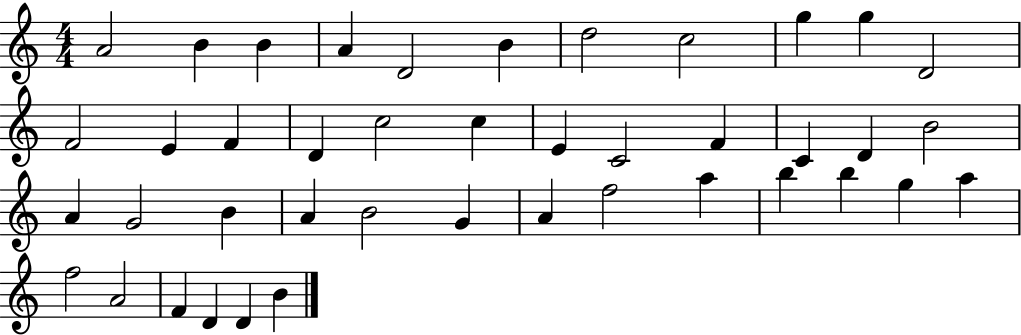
X:1
T:
M:4/4
L:1/8
K:C
A4 B2 B2 | A2 D4 B2 | d4 c4 | g2 g2 D4 |
F4 E2 F2 | D2 c4 c2 | E2 C4 F2 | C2 D2 B4 |
A2 G4 B2 | A2 B4 G2 | A2 f4 a2 | b2 b2 g2 a2 |
f4 A4 | F2 D2 D2 B2 |]